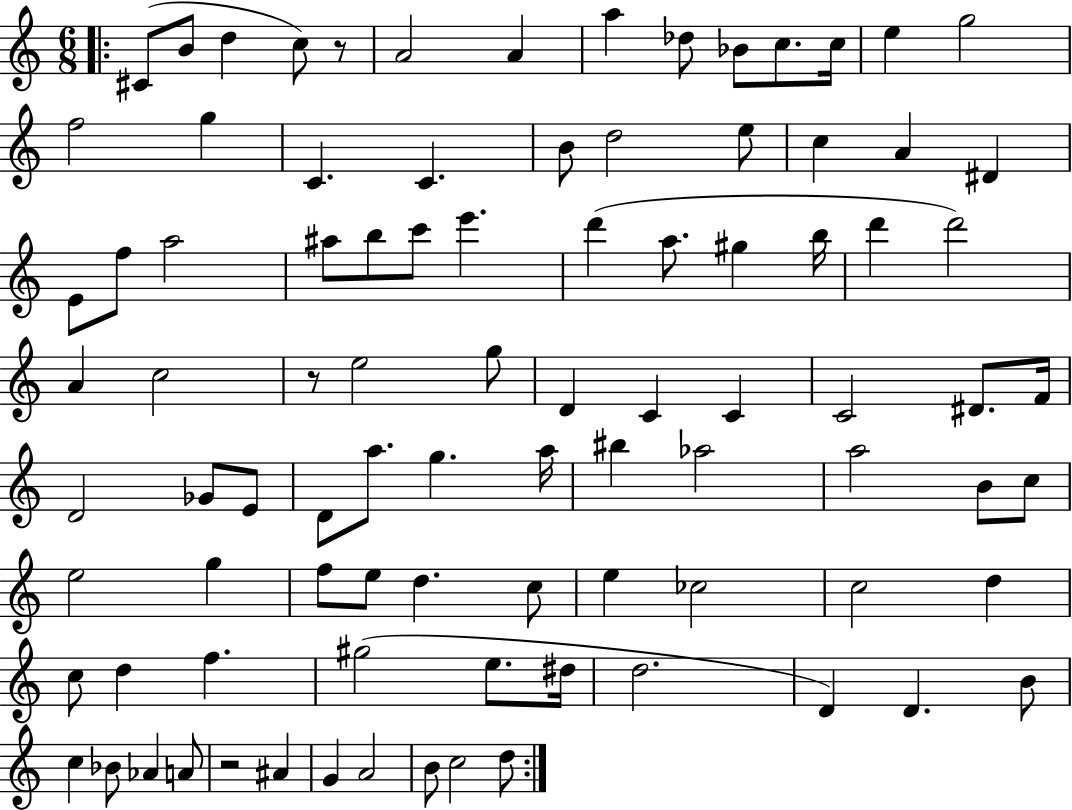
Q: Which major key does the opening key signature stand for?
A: C major